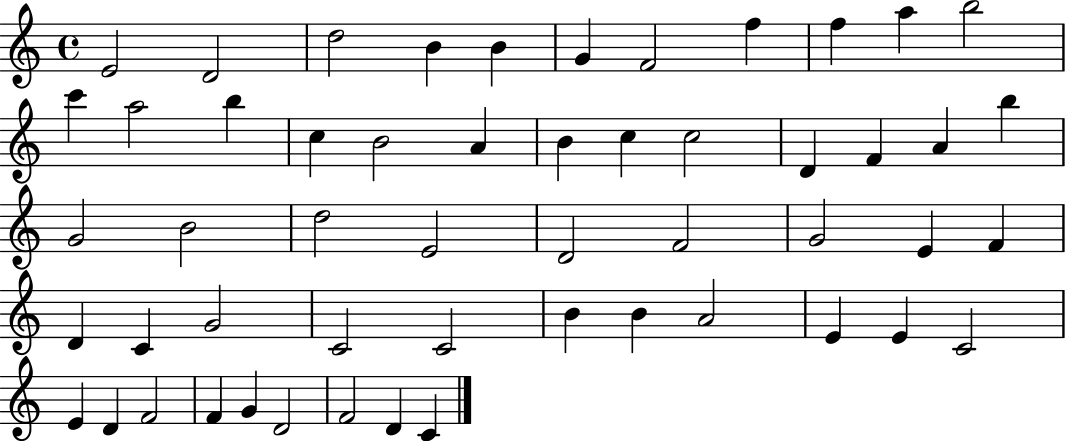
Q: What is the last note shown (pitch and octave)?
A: C4